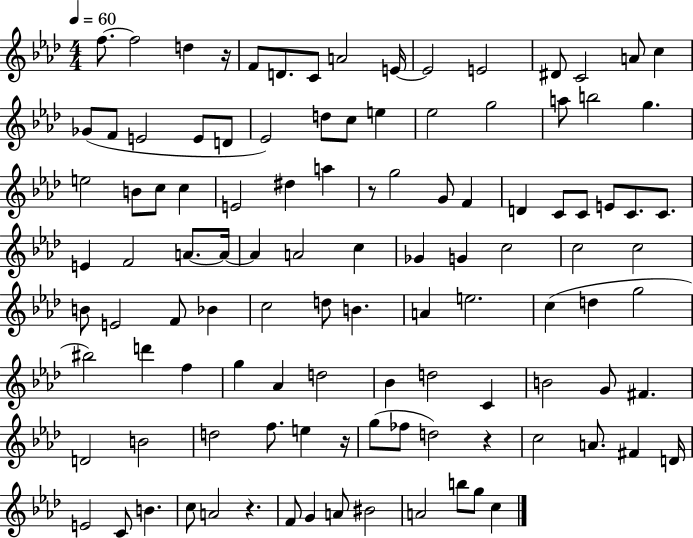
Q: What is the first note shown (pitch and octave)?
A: F5